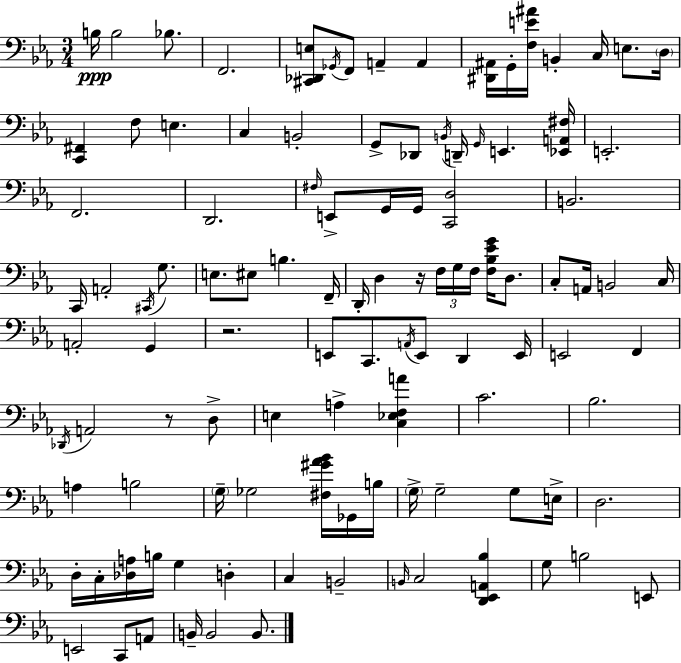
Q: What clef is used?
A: bass